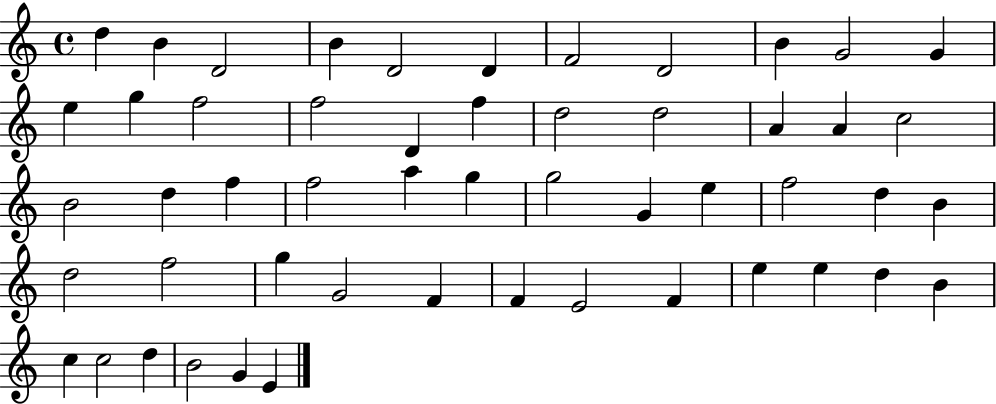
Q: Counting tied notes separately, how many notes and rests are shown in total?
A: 52